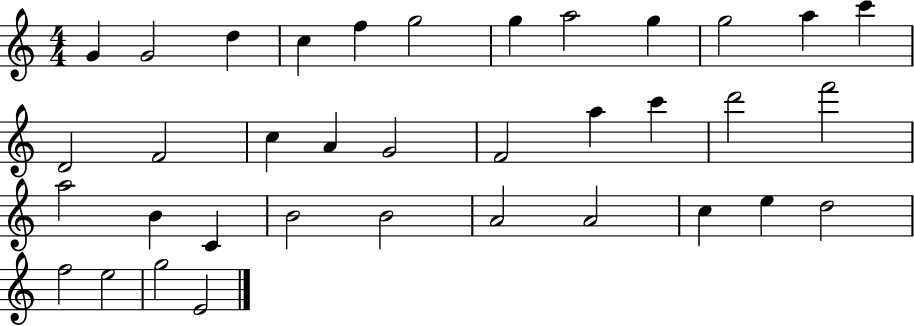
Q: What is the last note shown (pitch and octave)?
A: E4